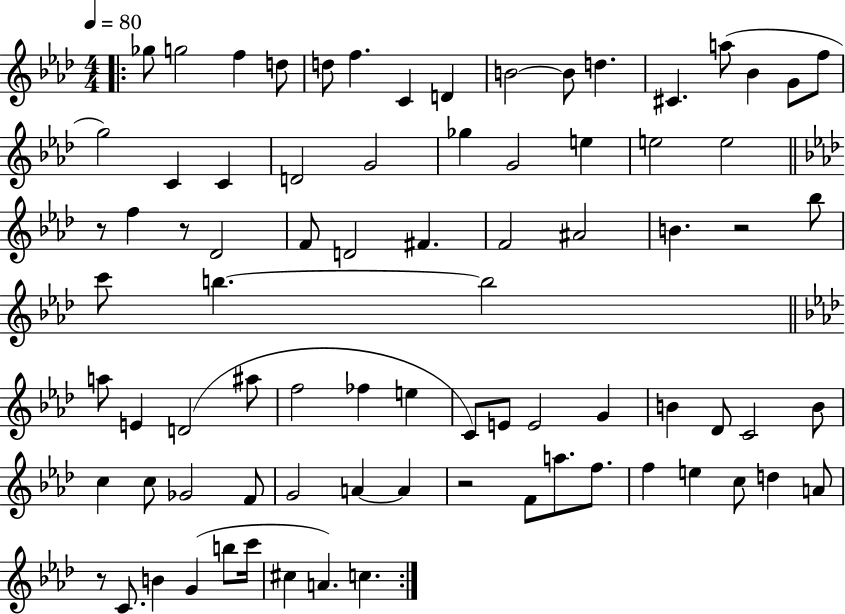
Gb5/e G5/h F5/q D5/e D5/e F5/q. C4/q D4/q B4/h B4/e D5/q. C#4/q. A5/e Bb4/q G4/e F5/e G5/h C4/q C4/q D4/h G4/h Gb5/q G4/h E5/q E5/h E5/h R/e F5/q R/e Db4/h F4/e D4/h F#4/q. F4/h A#4/h B4/q. R/h Bb5/e C6/e B5/q. B5/h A5/e E4/q D4/h A#5/e F5/h Fb5/q E5/q C4/e E4/e E4/h G4/q B4/q Db4/e C4/h B4/e C5/q C5/e Gb4/h F4/e G4/h A4/q A4/q R/h F4/e A5/e. F5/e. F5/q E5/q C5/e D5/q A4/e R/e C4/e. B4/q G4/q B5/e C6/s C#5/q A4/q. C5/q.